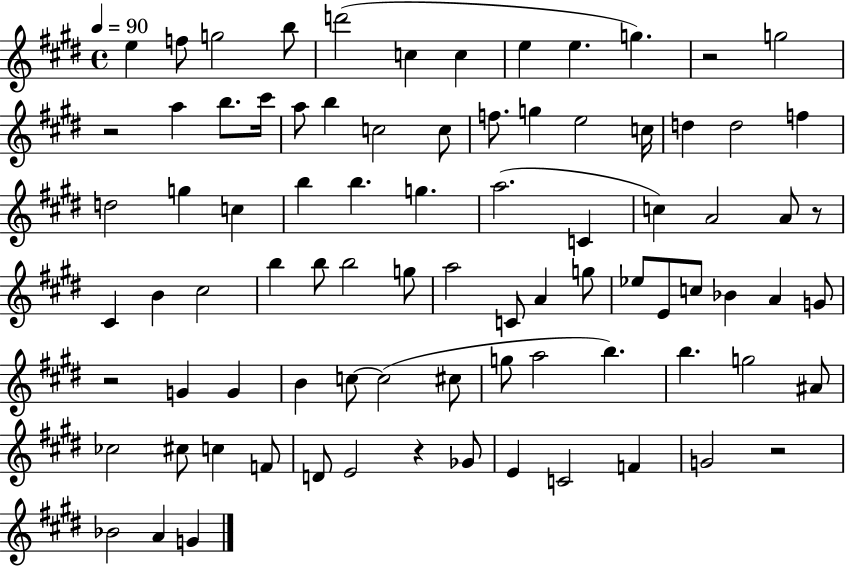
E5/q F5/e G5/h B5/e D6/h C5/q C5/q E5/q E5/q. G5/q. R/h G5/h R/h A5/q B5/e. C#6/s A5/e B5/q C5/h C5/e F5/e. G5/q E5/h C5/s D5/q D5/h F5/q D5/h G5/q C5/q B5/q B5/q. G5/q. A5/h. C4/q C5/q A4/h A4/e R/e C#4/q B4/q C#5/h B5/q B5/e B5/h G5/e A5/h C4/e A4/q G5/e Eb5/e E4/e C5/e Bb4/q A4/q G4/e R/h G4/q G4/q B4/q C5/e C5/h C#5/e G5/e A5/h B5/q. B5/q. G5/h A#4/e Cb5/h C#5/e C5/q F4/e D4/e E4/h R/q Gb4/e E4/q C4/h F4/q G4/h R/h Bb4/h A4/q G4/q